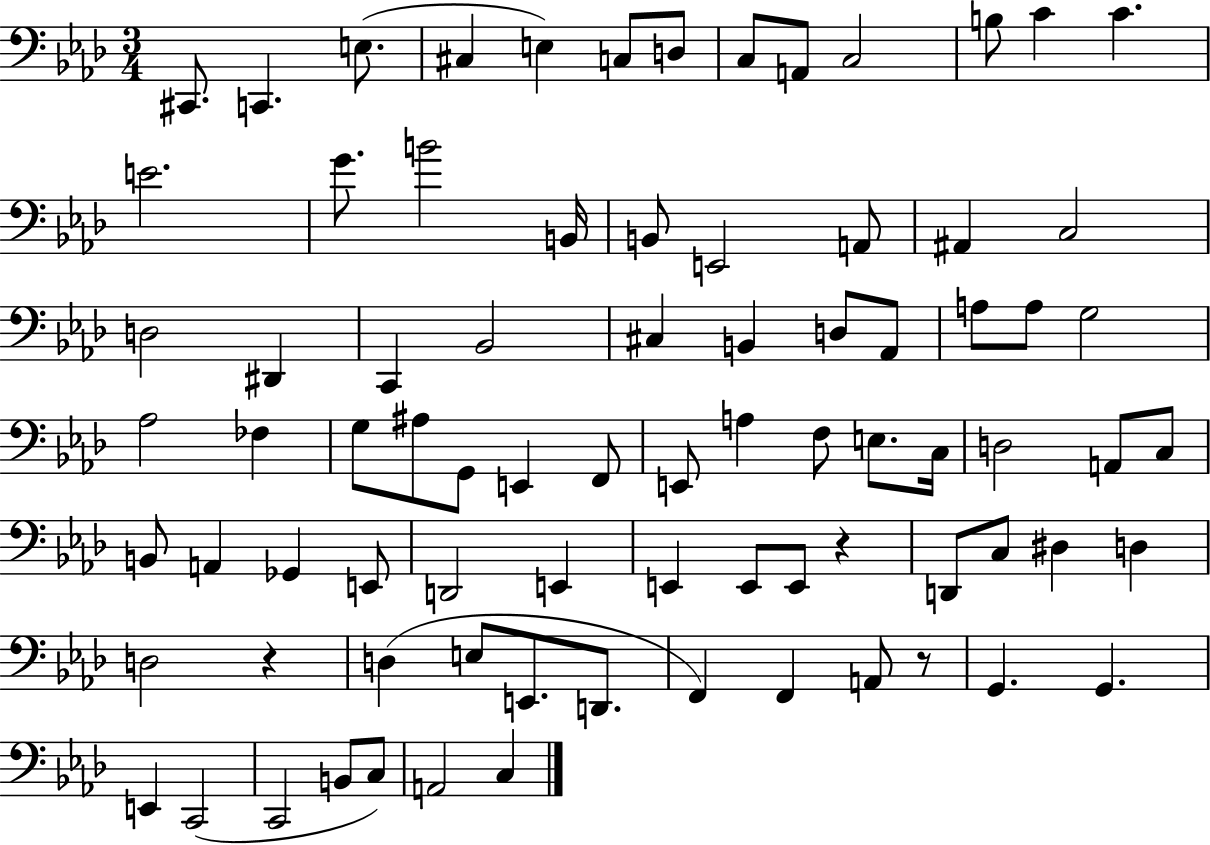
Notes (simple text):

C#2/e. C2/q. E3/e. C#3/q E3/q C3/e D3/e C3/e A2/e C3/h B3/e C4/q C4/q. E4/h. G4/e. B4/h B2/s B2/e E2/h A2/e A#2/q C3/h D3/h D#2/q C2/q Bb2/h C#3/q B2/q D3/e Ab2/e A3/e A3/e G3/h Ab3/h Fb3/q G3/e A#3/e G2/e E2/q F2/e E2/e A3/q F3/e E3/e. C3/s D3/h A2/e C3/e B2/e A2/q Gb2/q E2/e D2/h E2/q E2/q E2/e E2/e R/q D2/e C3/e D#3/q D3/q D3/h R/q D3/q E3/e E2/e. D2/e. F2/q F2/q A2/e R/e G2/q. G2/q. E2/q C2/h C2/h B2/e C3/e A2/h C3/q